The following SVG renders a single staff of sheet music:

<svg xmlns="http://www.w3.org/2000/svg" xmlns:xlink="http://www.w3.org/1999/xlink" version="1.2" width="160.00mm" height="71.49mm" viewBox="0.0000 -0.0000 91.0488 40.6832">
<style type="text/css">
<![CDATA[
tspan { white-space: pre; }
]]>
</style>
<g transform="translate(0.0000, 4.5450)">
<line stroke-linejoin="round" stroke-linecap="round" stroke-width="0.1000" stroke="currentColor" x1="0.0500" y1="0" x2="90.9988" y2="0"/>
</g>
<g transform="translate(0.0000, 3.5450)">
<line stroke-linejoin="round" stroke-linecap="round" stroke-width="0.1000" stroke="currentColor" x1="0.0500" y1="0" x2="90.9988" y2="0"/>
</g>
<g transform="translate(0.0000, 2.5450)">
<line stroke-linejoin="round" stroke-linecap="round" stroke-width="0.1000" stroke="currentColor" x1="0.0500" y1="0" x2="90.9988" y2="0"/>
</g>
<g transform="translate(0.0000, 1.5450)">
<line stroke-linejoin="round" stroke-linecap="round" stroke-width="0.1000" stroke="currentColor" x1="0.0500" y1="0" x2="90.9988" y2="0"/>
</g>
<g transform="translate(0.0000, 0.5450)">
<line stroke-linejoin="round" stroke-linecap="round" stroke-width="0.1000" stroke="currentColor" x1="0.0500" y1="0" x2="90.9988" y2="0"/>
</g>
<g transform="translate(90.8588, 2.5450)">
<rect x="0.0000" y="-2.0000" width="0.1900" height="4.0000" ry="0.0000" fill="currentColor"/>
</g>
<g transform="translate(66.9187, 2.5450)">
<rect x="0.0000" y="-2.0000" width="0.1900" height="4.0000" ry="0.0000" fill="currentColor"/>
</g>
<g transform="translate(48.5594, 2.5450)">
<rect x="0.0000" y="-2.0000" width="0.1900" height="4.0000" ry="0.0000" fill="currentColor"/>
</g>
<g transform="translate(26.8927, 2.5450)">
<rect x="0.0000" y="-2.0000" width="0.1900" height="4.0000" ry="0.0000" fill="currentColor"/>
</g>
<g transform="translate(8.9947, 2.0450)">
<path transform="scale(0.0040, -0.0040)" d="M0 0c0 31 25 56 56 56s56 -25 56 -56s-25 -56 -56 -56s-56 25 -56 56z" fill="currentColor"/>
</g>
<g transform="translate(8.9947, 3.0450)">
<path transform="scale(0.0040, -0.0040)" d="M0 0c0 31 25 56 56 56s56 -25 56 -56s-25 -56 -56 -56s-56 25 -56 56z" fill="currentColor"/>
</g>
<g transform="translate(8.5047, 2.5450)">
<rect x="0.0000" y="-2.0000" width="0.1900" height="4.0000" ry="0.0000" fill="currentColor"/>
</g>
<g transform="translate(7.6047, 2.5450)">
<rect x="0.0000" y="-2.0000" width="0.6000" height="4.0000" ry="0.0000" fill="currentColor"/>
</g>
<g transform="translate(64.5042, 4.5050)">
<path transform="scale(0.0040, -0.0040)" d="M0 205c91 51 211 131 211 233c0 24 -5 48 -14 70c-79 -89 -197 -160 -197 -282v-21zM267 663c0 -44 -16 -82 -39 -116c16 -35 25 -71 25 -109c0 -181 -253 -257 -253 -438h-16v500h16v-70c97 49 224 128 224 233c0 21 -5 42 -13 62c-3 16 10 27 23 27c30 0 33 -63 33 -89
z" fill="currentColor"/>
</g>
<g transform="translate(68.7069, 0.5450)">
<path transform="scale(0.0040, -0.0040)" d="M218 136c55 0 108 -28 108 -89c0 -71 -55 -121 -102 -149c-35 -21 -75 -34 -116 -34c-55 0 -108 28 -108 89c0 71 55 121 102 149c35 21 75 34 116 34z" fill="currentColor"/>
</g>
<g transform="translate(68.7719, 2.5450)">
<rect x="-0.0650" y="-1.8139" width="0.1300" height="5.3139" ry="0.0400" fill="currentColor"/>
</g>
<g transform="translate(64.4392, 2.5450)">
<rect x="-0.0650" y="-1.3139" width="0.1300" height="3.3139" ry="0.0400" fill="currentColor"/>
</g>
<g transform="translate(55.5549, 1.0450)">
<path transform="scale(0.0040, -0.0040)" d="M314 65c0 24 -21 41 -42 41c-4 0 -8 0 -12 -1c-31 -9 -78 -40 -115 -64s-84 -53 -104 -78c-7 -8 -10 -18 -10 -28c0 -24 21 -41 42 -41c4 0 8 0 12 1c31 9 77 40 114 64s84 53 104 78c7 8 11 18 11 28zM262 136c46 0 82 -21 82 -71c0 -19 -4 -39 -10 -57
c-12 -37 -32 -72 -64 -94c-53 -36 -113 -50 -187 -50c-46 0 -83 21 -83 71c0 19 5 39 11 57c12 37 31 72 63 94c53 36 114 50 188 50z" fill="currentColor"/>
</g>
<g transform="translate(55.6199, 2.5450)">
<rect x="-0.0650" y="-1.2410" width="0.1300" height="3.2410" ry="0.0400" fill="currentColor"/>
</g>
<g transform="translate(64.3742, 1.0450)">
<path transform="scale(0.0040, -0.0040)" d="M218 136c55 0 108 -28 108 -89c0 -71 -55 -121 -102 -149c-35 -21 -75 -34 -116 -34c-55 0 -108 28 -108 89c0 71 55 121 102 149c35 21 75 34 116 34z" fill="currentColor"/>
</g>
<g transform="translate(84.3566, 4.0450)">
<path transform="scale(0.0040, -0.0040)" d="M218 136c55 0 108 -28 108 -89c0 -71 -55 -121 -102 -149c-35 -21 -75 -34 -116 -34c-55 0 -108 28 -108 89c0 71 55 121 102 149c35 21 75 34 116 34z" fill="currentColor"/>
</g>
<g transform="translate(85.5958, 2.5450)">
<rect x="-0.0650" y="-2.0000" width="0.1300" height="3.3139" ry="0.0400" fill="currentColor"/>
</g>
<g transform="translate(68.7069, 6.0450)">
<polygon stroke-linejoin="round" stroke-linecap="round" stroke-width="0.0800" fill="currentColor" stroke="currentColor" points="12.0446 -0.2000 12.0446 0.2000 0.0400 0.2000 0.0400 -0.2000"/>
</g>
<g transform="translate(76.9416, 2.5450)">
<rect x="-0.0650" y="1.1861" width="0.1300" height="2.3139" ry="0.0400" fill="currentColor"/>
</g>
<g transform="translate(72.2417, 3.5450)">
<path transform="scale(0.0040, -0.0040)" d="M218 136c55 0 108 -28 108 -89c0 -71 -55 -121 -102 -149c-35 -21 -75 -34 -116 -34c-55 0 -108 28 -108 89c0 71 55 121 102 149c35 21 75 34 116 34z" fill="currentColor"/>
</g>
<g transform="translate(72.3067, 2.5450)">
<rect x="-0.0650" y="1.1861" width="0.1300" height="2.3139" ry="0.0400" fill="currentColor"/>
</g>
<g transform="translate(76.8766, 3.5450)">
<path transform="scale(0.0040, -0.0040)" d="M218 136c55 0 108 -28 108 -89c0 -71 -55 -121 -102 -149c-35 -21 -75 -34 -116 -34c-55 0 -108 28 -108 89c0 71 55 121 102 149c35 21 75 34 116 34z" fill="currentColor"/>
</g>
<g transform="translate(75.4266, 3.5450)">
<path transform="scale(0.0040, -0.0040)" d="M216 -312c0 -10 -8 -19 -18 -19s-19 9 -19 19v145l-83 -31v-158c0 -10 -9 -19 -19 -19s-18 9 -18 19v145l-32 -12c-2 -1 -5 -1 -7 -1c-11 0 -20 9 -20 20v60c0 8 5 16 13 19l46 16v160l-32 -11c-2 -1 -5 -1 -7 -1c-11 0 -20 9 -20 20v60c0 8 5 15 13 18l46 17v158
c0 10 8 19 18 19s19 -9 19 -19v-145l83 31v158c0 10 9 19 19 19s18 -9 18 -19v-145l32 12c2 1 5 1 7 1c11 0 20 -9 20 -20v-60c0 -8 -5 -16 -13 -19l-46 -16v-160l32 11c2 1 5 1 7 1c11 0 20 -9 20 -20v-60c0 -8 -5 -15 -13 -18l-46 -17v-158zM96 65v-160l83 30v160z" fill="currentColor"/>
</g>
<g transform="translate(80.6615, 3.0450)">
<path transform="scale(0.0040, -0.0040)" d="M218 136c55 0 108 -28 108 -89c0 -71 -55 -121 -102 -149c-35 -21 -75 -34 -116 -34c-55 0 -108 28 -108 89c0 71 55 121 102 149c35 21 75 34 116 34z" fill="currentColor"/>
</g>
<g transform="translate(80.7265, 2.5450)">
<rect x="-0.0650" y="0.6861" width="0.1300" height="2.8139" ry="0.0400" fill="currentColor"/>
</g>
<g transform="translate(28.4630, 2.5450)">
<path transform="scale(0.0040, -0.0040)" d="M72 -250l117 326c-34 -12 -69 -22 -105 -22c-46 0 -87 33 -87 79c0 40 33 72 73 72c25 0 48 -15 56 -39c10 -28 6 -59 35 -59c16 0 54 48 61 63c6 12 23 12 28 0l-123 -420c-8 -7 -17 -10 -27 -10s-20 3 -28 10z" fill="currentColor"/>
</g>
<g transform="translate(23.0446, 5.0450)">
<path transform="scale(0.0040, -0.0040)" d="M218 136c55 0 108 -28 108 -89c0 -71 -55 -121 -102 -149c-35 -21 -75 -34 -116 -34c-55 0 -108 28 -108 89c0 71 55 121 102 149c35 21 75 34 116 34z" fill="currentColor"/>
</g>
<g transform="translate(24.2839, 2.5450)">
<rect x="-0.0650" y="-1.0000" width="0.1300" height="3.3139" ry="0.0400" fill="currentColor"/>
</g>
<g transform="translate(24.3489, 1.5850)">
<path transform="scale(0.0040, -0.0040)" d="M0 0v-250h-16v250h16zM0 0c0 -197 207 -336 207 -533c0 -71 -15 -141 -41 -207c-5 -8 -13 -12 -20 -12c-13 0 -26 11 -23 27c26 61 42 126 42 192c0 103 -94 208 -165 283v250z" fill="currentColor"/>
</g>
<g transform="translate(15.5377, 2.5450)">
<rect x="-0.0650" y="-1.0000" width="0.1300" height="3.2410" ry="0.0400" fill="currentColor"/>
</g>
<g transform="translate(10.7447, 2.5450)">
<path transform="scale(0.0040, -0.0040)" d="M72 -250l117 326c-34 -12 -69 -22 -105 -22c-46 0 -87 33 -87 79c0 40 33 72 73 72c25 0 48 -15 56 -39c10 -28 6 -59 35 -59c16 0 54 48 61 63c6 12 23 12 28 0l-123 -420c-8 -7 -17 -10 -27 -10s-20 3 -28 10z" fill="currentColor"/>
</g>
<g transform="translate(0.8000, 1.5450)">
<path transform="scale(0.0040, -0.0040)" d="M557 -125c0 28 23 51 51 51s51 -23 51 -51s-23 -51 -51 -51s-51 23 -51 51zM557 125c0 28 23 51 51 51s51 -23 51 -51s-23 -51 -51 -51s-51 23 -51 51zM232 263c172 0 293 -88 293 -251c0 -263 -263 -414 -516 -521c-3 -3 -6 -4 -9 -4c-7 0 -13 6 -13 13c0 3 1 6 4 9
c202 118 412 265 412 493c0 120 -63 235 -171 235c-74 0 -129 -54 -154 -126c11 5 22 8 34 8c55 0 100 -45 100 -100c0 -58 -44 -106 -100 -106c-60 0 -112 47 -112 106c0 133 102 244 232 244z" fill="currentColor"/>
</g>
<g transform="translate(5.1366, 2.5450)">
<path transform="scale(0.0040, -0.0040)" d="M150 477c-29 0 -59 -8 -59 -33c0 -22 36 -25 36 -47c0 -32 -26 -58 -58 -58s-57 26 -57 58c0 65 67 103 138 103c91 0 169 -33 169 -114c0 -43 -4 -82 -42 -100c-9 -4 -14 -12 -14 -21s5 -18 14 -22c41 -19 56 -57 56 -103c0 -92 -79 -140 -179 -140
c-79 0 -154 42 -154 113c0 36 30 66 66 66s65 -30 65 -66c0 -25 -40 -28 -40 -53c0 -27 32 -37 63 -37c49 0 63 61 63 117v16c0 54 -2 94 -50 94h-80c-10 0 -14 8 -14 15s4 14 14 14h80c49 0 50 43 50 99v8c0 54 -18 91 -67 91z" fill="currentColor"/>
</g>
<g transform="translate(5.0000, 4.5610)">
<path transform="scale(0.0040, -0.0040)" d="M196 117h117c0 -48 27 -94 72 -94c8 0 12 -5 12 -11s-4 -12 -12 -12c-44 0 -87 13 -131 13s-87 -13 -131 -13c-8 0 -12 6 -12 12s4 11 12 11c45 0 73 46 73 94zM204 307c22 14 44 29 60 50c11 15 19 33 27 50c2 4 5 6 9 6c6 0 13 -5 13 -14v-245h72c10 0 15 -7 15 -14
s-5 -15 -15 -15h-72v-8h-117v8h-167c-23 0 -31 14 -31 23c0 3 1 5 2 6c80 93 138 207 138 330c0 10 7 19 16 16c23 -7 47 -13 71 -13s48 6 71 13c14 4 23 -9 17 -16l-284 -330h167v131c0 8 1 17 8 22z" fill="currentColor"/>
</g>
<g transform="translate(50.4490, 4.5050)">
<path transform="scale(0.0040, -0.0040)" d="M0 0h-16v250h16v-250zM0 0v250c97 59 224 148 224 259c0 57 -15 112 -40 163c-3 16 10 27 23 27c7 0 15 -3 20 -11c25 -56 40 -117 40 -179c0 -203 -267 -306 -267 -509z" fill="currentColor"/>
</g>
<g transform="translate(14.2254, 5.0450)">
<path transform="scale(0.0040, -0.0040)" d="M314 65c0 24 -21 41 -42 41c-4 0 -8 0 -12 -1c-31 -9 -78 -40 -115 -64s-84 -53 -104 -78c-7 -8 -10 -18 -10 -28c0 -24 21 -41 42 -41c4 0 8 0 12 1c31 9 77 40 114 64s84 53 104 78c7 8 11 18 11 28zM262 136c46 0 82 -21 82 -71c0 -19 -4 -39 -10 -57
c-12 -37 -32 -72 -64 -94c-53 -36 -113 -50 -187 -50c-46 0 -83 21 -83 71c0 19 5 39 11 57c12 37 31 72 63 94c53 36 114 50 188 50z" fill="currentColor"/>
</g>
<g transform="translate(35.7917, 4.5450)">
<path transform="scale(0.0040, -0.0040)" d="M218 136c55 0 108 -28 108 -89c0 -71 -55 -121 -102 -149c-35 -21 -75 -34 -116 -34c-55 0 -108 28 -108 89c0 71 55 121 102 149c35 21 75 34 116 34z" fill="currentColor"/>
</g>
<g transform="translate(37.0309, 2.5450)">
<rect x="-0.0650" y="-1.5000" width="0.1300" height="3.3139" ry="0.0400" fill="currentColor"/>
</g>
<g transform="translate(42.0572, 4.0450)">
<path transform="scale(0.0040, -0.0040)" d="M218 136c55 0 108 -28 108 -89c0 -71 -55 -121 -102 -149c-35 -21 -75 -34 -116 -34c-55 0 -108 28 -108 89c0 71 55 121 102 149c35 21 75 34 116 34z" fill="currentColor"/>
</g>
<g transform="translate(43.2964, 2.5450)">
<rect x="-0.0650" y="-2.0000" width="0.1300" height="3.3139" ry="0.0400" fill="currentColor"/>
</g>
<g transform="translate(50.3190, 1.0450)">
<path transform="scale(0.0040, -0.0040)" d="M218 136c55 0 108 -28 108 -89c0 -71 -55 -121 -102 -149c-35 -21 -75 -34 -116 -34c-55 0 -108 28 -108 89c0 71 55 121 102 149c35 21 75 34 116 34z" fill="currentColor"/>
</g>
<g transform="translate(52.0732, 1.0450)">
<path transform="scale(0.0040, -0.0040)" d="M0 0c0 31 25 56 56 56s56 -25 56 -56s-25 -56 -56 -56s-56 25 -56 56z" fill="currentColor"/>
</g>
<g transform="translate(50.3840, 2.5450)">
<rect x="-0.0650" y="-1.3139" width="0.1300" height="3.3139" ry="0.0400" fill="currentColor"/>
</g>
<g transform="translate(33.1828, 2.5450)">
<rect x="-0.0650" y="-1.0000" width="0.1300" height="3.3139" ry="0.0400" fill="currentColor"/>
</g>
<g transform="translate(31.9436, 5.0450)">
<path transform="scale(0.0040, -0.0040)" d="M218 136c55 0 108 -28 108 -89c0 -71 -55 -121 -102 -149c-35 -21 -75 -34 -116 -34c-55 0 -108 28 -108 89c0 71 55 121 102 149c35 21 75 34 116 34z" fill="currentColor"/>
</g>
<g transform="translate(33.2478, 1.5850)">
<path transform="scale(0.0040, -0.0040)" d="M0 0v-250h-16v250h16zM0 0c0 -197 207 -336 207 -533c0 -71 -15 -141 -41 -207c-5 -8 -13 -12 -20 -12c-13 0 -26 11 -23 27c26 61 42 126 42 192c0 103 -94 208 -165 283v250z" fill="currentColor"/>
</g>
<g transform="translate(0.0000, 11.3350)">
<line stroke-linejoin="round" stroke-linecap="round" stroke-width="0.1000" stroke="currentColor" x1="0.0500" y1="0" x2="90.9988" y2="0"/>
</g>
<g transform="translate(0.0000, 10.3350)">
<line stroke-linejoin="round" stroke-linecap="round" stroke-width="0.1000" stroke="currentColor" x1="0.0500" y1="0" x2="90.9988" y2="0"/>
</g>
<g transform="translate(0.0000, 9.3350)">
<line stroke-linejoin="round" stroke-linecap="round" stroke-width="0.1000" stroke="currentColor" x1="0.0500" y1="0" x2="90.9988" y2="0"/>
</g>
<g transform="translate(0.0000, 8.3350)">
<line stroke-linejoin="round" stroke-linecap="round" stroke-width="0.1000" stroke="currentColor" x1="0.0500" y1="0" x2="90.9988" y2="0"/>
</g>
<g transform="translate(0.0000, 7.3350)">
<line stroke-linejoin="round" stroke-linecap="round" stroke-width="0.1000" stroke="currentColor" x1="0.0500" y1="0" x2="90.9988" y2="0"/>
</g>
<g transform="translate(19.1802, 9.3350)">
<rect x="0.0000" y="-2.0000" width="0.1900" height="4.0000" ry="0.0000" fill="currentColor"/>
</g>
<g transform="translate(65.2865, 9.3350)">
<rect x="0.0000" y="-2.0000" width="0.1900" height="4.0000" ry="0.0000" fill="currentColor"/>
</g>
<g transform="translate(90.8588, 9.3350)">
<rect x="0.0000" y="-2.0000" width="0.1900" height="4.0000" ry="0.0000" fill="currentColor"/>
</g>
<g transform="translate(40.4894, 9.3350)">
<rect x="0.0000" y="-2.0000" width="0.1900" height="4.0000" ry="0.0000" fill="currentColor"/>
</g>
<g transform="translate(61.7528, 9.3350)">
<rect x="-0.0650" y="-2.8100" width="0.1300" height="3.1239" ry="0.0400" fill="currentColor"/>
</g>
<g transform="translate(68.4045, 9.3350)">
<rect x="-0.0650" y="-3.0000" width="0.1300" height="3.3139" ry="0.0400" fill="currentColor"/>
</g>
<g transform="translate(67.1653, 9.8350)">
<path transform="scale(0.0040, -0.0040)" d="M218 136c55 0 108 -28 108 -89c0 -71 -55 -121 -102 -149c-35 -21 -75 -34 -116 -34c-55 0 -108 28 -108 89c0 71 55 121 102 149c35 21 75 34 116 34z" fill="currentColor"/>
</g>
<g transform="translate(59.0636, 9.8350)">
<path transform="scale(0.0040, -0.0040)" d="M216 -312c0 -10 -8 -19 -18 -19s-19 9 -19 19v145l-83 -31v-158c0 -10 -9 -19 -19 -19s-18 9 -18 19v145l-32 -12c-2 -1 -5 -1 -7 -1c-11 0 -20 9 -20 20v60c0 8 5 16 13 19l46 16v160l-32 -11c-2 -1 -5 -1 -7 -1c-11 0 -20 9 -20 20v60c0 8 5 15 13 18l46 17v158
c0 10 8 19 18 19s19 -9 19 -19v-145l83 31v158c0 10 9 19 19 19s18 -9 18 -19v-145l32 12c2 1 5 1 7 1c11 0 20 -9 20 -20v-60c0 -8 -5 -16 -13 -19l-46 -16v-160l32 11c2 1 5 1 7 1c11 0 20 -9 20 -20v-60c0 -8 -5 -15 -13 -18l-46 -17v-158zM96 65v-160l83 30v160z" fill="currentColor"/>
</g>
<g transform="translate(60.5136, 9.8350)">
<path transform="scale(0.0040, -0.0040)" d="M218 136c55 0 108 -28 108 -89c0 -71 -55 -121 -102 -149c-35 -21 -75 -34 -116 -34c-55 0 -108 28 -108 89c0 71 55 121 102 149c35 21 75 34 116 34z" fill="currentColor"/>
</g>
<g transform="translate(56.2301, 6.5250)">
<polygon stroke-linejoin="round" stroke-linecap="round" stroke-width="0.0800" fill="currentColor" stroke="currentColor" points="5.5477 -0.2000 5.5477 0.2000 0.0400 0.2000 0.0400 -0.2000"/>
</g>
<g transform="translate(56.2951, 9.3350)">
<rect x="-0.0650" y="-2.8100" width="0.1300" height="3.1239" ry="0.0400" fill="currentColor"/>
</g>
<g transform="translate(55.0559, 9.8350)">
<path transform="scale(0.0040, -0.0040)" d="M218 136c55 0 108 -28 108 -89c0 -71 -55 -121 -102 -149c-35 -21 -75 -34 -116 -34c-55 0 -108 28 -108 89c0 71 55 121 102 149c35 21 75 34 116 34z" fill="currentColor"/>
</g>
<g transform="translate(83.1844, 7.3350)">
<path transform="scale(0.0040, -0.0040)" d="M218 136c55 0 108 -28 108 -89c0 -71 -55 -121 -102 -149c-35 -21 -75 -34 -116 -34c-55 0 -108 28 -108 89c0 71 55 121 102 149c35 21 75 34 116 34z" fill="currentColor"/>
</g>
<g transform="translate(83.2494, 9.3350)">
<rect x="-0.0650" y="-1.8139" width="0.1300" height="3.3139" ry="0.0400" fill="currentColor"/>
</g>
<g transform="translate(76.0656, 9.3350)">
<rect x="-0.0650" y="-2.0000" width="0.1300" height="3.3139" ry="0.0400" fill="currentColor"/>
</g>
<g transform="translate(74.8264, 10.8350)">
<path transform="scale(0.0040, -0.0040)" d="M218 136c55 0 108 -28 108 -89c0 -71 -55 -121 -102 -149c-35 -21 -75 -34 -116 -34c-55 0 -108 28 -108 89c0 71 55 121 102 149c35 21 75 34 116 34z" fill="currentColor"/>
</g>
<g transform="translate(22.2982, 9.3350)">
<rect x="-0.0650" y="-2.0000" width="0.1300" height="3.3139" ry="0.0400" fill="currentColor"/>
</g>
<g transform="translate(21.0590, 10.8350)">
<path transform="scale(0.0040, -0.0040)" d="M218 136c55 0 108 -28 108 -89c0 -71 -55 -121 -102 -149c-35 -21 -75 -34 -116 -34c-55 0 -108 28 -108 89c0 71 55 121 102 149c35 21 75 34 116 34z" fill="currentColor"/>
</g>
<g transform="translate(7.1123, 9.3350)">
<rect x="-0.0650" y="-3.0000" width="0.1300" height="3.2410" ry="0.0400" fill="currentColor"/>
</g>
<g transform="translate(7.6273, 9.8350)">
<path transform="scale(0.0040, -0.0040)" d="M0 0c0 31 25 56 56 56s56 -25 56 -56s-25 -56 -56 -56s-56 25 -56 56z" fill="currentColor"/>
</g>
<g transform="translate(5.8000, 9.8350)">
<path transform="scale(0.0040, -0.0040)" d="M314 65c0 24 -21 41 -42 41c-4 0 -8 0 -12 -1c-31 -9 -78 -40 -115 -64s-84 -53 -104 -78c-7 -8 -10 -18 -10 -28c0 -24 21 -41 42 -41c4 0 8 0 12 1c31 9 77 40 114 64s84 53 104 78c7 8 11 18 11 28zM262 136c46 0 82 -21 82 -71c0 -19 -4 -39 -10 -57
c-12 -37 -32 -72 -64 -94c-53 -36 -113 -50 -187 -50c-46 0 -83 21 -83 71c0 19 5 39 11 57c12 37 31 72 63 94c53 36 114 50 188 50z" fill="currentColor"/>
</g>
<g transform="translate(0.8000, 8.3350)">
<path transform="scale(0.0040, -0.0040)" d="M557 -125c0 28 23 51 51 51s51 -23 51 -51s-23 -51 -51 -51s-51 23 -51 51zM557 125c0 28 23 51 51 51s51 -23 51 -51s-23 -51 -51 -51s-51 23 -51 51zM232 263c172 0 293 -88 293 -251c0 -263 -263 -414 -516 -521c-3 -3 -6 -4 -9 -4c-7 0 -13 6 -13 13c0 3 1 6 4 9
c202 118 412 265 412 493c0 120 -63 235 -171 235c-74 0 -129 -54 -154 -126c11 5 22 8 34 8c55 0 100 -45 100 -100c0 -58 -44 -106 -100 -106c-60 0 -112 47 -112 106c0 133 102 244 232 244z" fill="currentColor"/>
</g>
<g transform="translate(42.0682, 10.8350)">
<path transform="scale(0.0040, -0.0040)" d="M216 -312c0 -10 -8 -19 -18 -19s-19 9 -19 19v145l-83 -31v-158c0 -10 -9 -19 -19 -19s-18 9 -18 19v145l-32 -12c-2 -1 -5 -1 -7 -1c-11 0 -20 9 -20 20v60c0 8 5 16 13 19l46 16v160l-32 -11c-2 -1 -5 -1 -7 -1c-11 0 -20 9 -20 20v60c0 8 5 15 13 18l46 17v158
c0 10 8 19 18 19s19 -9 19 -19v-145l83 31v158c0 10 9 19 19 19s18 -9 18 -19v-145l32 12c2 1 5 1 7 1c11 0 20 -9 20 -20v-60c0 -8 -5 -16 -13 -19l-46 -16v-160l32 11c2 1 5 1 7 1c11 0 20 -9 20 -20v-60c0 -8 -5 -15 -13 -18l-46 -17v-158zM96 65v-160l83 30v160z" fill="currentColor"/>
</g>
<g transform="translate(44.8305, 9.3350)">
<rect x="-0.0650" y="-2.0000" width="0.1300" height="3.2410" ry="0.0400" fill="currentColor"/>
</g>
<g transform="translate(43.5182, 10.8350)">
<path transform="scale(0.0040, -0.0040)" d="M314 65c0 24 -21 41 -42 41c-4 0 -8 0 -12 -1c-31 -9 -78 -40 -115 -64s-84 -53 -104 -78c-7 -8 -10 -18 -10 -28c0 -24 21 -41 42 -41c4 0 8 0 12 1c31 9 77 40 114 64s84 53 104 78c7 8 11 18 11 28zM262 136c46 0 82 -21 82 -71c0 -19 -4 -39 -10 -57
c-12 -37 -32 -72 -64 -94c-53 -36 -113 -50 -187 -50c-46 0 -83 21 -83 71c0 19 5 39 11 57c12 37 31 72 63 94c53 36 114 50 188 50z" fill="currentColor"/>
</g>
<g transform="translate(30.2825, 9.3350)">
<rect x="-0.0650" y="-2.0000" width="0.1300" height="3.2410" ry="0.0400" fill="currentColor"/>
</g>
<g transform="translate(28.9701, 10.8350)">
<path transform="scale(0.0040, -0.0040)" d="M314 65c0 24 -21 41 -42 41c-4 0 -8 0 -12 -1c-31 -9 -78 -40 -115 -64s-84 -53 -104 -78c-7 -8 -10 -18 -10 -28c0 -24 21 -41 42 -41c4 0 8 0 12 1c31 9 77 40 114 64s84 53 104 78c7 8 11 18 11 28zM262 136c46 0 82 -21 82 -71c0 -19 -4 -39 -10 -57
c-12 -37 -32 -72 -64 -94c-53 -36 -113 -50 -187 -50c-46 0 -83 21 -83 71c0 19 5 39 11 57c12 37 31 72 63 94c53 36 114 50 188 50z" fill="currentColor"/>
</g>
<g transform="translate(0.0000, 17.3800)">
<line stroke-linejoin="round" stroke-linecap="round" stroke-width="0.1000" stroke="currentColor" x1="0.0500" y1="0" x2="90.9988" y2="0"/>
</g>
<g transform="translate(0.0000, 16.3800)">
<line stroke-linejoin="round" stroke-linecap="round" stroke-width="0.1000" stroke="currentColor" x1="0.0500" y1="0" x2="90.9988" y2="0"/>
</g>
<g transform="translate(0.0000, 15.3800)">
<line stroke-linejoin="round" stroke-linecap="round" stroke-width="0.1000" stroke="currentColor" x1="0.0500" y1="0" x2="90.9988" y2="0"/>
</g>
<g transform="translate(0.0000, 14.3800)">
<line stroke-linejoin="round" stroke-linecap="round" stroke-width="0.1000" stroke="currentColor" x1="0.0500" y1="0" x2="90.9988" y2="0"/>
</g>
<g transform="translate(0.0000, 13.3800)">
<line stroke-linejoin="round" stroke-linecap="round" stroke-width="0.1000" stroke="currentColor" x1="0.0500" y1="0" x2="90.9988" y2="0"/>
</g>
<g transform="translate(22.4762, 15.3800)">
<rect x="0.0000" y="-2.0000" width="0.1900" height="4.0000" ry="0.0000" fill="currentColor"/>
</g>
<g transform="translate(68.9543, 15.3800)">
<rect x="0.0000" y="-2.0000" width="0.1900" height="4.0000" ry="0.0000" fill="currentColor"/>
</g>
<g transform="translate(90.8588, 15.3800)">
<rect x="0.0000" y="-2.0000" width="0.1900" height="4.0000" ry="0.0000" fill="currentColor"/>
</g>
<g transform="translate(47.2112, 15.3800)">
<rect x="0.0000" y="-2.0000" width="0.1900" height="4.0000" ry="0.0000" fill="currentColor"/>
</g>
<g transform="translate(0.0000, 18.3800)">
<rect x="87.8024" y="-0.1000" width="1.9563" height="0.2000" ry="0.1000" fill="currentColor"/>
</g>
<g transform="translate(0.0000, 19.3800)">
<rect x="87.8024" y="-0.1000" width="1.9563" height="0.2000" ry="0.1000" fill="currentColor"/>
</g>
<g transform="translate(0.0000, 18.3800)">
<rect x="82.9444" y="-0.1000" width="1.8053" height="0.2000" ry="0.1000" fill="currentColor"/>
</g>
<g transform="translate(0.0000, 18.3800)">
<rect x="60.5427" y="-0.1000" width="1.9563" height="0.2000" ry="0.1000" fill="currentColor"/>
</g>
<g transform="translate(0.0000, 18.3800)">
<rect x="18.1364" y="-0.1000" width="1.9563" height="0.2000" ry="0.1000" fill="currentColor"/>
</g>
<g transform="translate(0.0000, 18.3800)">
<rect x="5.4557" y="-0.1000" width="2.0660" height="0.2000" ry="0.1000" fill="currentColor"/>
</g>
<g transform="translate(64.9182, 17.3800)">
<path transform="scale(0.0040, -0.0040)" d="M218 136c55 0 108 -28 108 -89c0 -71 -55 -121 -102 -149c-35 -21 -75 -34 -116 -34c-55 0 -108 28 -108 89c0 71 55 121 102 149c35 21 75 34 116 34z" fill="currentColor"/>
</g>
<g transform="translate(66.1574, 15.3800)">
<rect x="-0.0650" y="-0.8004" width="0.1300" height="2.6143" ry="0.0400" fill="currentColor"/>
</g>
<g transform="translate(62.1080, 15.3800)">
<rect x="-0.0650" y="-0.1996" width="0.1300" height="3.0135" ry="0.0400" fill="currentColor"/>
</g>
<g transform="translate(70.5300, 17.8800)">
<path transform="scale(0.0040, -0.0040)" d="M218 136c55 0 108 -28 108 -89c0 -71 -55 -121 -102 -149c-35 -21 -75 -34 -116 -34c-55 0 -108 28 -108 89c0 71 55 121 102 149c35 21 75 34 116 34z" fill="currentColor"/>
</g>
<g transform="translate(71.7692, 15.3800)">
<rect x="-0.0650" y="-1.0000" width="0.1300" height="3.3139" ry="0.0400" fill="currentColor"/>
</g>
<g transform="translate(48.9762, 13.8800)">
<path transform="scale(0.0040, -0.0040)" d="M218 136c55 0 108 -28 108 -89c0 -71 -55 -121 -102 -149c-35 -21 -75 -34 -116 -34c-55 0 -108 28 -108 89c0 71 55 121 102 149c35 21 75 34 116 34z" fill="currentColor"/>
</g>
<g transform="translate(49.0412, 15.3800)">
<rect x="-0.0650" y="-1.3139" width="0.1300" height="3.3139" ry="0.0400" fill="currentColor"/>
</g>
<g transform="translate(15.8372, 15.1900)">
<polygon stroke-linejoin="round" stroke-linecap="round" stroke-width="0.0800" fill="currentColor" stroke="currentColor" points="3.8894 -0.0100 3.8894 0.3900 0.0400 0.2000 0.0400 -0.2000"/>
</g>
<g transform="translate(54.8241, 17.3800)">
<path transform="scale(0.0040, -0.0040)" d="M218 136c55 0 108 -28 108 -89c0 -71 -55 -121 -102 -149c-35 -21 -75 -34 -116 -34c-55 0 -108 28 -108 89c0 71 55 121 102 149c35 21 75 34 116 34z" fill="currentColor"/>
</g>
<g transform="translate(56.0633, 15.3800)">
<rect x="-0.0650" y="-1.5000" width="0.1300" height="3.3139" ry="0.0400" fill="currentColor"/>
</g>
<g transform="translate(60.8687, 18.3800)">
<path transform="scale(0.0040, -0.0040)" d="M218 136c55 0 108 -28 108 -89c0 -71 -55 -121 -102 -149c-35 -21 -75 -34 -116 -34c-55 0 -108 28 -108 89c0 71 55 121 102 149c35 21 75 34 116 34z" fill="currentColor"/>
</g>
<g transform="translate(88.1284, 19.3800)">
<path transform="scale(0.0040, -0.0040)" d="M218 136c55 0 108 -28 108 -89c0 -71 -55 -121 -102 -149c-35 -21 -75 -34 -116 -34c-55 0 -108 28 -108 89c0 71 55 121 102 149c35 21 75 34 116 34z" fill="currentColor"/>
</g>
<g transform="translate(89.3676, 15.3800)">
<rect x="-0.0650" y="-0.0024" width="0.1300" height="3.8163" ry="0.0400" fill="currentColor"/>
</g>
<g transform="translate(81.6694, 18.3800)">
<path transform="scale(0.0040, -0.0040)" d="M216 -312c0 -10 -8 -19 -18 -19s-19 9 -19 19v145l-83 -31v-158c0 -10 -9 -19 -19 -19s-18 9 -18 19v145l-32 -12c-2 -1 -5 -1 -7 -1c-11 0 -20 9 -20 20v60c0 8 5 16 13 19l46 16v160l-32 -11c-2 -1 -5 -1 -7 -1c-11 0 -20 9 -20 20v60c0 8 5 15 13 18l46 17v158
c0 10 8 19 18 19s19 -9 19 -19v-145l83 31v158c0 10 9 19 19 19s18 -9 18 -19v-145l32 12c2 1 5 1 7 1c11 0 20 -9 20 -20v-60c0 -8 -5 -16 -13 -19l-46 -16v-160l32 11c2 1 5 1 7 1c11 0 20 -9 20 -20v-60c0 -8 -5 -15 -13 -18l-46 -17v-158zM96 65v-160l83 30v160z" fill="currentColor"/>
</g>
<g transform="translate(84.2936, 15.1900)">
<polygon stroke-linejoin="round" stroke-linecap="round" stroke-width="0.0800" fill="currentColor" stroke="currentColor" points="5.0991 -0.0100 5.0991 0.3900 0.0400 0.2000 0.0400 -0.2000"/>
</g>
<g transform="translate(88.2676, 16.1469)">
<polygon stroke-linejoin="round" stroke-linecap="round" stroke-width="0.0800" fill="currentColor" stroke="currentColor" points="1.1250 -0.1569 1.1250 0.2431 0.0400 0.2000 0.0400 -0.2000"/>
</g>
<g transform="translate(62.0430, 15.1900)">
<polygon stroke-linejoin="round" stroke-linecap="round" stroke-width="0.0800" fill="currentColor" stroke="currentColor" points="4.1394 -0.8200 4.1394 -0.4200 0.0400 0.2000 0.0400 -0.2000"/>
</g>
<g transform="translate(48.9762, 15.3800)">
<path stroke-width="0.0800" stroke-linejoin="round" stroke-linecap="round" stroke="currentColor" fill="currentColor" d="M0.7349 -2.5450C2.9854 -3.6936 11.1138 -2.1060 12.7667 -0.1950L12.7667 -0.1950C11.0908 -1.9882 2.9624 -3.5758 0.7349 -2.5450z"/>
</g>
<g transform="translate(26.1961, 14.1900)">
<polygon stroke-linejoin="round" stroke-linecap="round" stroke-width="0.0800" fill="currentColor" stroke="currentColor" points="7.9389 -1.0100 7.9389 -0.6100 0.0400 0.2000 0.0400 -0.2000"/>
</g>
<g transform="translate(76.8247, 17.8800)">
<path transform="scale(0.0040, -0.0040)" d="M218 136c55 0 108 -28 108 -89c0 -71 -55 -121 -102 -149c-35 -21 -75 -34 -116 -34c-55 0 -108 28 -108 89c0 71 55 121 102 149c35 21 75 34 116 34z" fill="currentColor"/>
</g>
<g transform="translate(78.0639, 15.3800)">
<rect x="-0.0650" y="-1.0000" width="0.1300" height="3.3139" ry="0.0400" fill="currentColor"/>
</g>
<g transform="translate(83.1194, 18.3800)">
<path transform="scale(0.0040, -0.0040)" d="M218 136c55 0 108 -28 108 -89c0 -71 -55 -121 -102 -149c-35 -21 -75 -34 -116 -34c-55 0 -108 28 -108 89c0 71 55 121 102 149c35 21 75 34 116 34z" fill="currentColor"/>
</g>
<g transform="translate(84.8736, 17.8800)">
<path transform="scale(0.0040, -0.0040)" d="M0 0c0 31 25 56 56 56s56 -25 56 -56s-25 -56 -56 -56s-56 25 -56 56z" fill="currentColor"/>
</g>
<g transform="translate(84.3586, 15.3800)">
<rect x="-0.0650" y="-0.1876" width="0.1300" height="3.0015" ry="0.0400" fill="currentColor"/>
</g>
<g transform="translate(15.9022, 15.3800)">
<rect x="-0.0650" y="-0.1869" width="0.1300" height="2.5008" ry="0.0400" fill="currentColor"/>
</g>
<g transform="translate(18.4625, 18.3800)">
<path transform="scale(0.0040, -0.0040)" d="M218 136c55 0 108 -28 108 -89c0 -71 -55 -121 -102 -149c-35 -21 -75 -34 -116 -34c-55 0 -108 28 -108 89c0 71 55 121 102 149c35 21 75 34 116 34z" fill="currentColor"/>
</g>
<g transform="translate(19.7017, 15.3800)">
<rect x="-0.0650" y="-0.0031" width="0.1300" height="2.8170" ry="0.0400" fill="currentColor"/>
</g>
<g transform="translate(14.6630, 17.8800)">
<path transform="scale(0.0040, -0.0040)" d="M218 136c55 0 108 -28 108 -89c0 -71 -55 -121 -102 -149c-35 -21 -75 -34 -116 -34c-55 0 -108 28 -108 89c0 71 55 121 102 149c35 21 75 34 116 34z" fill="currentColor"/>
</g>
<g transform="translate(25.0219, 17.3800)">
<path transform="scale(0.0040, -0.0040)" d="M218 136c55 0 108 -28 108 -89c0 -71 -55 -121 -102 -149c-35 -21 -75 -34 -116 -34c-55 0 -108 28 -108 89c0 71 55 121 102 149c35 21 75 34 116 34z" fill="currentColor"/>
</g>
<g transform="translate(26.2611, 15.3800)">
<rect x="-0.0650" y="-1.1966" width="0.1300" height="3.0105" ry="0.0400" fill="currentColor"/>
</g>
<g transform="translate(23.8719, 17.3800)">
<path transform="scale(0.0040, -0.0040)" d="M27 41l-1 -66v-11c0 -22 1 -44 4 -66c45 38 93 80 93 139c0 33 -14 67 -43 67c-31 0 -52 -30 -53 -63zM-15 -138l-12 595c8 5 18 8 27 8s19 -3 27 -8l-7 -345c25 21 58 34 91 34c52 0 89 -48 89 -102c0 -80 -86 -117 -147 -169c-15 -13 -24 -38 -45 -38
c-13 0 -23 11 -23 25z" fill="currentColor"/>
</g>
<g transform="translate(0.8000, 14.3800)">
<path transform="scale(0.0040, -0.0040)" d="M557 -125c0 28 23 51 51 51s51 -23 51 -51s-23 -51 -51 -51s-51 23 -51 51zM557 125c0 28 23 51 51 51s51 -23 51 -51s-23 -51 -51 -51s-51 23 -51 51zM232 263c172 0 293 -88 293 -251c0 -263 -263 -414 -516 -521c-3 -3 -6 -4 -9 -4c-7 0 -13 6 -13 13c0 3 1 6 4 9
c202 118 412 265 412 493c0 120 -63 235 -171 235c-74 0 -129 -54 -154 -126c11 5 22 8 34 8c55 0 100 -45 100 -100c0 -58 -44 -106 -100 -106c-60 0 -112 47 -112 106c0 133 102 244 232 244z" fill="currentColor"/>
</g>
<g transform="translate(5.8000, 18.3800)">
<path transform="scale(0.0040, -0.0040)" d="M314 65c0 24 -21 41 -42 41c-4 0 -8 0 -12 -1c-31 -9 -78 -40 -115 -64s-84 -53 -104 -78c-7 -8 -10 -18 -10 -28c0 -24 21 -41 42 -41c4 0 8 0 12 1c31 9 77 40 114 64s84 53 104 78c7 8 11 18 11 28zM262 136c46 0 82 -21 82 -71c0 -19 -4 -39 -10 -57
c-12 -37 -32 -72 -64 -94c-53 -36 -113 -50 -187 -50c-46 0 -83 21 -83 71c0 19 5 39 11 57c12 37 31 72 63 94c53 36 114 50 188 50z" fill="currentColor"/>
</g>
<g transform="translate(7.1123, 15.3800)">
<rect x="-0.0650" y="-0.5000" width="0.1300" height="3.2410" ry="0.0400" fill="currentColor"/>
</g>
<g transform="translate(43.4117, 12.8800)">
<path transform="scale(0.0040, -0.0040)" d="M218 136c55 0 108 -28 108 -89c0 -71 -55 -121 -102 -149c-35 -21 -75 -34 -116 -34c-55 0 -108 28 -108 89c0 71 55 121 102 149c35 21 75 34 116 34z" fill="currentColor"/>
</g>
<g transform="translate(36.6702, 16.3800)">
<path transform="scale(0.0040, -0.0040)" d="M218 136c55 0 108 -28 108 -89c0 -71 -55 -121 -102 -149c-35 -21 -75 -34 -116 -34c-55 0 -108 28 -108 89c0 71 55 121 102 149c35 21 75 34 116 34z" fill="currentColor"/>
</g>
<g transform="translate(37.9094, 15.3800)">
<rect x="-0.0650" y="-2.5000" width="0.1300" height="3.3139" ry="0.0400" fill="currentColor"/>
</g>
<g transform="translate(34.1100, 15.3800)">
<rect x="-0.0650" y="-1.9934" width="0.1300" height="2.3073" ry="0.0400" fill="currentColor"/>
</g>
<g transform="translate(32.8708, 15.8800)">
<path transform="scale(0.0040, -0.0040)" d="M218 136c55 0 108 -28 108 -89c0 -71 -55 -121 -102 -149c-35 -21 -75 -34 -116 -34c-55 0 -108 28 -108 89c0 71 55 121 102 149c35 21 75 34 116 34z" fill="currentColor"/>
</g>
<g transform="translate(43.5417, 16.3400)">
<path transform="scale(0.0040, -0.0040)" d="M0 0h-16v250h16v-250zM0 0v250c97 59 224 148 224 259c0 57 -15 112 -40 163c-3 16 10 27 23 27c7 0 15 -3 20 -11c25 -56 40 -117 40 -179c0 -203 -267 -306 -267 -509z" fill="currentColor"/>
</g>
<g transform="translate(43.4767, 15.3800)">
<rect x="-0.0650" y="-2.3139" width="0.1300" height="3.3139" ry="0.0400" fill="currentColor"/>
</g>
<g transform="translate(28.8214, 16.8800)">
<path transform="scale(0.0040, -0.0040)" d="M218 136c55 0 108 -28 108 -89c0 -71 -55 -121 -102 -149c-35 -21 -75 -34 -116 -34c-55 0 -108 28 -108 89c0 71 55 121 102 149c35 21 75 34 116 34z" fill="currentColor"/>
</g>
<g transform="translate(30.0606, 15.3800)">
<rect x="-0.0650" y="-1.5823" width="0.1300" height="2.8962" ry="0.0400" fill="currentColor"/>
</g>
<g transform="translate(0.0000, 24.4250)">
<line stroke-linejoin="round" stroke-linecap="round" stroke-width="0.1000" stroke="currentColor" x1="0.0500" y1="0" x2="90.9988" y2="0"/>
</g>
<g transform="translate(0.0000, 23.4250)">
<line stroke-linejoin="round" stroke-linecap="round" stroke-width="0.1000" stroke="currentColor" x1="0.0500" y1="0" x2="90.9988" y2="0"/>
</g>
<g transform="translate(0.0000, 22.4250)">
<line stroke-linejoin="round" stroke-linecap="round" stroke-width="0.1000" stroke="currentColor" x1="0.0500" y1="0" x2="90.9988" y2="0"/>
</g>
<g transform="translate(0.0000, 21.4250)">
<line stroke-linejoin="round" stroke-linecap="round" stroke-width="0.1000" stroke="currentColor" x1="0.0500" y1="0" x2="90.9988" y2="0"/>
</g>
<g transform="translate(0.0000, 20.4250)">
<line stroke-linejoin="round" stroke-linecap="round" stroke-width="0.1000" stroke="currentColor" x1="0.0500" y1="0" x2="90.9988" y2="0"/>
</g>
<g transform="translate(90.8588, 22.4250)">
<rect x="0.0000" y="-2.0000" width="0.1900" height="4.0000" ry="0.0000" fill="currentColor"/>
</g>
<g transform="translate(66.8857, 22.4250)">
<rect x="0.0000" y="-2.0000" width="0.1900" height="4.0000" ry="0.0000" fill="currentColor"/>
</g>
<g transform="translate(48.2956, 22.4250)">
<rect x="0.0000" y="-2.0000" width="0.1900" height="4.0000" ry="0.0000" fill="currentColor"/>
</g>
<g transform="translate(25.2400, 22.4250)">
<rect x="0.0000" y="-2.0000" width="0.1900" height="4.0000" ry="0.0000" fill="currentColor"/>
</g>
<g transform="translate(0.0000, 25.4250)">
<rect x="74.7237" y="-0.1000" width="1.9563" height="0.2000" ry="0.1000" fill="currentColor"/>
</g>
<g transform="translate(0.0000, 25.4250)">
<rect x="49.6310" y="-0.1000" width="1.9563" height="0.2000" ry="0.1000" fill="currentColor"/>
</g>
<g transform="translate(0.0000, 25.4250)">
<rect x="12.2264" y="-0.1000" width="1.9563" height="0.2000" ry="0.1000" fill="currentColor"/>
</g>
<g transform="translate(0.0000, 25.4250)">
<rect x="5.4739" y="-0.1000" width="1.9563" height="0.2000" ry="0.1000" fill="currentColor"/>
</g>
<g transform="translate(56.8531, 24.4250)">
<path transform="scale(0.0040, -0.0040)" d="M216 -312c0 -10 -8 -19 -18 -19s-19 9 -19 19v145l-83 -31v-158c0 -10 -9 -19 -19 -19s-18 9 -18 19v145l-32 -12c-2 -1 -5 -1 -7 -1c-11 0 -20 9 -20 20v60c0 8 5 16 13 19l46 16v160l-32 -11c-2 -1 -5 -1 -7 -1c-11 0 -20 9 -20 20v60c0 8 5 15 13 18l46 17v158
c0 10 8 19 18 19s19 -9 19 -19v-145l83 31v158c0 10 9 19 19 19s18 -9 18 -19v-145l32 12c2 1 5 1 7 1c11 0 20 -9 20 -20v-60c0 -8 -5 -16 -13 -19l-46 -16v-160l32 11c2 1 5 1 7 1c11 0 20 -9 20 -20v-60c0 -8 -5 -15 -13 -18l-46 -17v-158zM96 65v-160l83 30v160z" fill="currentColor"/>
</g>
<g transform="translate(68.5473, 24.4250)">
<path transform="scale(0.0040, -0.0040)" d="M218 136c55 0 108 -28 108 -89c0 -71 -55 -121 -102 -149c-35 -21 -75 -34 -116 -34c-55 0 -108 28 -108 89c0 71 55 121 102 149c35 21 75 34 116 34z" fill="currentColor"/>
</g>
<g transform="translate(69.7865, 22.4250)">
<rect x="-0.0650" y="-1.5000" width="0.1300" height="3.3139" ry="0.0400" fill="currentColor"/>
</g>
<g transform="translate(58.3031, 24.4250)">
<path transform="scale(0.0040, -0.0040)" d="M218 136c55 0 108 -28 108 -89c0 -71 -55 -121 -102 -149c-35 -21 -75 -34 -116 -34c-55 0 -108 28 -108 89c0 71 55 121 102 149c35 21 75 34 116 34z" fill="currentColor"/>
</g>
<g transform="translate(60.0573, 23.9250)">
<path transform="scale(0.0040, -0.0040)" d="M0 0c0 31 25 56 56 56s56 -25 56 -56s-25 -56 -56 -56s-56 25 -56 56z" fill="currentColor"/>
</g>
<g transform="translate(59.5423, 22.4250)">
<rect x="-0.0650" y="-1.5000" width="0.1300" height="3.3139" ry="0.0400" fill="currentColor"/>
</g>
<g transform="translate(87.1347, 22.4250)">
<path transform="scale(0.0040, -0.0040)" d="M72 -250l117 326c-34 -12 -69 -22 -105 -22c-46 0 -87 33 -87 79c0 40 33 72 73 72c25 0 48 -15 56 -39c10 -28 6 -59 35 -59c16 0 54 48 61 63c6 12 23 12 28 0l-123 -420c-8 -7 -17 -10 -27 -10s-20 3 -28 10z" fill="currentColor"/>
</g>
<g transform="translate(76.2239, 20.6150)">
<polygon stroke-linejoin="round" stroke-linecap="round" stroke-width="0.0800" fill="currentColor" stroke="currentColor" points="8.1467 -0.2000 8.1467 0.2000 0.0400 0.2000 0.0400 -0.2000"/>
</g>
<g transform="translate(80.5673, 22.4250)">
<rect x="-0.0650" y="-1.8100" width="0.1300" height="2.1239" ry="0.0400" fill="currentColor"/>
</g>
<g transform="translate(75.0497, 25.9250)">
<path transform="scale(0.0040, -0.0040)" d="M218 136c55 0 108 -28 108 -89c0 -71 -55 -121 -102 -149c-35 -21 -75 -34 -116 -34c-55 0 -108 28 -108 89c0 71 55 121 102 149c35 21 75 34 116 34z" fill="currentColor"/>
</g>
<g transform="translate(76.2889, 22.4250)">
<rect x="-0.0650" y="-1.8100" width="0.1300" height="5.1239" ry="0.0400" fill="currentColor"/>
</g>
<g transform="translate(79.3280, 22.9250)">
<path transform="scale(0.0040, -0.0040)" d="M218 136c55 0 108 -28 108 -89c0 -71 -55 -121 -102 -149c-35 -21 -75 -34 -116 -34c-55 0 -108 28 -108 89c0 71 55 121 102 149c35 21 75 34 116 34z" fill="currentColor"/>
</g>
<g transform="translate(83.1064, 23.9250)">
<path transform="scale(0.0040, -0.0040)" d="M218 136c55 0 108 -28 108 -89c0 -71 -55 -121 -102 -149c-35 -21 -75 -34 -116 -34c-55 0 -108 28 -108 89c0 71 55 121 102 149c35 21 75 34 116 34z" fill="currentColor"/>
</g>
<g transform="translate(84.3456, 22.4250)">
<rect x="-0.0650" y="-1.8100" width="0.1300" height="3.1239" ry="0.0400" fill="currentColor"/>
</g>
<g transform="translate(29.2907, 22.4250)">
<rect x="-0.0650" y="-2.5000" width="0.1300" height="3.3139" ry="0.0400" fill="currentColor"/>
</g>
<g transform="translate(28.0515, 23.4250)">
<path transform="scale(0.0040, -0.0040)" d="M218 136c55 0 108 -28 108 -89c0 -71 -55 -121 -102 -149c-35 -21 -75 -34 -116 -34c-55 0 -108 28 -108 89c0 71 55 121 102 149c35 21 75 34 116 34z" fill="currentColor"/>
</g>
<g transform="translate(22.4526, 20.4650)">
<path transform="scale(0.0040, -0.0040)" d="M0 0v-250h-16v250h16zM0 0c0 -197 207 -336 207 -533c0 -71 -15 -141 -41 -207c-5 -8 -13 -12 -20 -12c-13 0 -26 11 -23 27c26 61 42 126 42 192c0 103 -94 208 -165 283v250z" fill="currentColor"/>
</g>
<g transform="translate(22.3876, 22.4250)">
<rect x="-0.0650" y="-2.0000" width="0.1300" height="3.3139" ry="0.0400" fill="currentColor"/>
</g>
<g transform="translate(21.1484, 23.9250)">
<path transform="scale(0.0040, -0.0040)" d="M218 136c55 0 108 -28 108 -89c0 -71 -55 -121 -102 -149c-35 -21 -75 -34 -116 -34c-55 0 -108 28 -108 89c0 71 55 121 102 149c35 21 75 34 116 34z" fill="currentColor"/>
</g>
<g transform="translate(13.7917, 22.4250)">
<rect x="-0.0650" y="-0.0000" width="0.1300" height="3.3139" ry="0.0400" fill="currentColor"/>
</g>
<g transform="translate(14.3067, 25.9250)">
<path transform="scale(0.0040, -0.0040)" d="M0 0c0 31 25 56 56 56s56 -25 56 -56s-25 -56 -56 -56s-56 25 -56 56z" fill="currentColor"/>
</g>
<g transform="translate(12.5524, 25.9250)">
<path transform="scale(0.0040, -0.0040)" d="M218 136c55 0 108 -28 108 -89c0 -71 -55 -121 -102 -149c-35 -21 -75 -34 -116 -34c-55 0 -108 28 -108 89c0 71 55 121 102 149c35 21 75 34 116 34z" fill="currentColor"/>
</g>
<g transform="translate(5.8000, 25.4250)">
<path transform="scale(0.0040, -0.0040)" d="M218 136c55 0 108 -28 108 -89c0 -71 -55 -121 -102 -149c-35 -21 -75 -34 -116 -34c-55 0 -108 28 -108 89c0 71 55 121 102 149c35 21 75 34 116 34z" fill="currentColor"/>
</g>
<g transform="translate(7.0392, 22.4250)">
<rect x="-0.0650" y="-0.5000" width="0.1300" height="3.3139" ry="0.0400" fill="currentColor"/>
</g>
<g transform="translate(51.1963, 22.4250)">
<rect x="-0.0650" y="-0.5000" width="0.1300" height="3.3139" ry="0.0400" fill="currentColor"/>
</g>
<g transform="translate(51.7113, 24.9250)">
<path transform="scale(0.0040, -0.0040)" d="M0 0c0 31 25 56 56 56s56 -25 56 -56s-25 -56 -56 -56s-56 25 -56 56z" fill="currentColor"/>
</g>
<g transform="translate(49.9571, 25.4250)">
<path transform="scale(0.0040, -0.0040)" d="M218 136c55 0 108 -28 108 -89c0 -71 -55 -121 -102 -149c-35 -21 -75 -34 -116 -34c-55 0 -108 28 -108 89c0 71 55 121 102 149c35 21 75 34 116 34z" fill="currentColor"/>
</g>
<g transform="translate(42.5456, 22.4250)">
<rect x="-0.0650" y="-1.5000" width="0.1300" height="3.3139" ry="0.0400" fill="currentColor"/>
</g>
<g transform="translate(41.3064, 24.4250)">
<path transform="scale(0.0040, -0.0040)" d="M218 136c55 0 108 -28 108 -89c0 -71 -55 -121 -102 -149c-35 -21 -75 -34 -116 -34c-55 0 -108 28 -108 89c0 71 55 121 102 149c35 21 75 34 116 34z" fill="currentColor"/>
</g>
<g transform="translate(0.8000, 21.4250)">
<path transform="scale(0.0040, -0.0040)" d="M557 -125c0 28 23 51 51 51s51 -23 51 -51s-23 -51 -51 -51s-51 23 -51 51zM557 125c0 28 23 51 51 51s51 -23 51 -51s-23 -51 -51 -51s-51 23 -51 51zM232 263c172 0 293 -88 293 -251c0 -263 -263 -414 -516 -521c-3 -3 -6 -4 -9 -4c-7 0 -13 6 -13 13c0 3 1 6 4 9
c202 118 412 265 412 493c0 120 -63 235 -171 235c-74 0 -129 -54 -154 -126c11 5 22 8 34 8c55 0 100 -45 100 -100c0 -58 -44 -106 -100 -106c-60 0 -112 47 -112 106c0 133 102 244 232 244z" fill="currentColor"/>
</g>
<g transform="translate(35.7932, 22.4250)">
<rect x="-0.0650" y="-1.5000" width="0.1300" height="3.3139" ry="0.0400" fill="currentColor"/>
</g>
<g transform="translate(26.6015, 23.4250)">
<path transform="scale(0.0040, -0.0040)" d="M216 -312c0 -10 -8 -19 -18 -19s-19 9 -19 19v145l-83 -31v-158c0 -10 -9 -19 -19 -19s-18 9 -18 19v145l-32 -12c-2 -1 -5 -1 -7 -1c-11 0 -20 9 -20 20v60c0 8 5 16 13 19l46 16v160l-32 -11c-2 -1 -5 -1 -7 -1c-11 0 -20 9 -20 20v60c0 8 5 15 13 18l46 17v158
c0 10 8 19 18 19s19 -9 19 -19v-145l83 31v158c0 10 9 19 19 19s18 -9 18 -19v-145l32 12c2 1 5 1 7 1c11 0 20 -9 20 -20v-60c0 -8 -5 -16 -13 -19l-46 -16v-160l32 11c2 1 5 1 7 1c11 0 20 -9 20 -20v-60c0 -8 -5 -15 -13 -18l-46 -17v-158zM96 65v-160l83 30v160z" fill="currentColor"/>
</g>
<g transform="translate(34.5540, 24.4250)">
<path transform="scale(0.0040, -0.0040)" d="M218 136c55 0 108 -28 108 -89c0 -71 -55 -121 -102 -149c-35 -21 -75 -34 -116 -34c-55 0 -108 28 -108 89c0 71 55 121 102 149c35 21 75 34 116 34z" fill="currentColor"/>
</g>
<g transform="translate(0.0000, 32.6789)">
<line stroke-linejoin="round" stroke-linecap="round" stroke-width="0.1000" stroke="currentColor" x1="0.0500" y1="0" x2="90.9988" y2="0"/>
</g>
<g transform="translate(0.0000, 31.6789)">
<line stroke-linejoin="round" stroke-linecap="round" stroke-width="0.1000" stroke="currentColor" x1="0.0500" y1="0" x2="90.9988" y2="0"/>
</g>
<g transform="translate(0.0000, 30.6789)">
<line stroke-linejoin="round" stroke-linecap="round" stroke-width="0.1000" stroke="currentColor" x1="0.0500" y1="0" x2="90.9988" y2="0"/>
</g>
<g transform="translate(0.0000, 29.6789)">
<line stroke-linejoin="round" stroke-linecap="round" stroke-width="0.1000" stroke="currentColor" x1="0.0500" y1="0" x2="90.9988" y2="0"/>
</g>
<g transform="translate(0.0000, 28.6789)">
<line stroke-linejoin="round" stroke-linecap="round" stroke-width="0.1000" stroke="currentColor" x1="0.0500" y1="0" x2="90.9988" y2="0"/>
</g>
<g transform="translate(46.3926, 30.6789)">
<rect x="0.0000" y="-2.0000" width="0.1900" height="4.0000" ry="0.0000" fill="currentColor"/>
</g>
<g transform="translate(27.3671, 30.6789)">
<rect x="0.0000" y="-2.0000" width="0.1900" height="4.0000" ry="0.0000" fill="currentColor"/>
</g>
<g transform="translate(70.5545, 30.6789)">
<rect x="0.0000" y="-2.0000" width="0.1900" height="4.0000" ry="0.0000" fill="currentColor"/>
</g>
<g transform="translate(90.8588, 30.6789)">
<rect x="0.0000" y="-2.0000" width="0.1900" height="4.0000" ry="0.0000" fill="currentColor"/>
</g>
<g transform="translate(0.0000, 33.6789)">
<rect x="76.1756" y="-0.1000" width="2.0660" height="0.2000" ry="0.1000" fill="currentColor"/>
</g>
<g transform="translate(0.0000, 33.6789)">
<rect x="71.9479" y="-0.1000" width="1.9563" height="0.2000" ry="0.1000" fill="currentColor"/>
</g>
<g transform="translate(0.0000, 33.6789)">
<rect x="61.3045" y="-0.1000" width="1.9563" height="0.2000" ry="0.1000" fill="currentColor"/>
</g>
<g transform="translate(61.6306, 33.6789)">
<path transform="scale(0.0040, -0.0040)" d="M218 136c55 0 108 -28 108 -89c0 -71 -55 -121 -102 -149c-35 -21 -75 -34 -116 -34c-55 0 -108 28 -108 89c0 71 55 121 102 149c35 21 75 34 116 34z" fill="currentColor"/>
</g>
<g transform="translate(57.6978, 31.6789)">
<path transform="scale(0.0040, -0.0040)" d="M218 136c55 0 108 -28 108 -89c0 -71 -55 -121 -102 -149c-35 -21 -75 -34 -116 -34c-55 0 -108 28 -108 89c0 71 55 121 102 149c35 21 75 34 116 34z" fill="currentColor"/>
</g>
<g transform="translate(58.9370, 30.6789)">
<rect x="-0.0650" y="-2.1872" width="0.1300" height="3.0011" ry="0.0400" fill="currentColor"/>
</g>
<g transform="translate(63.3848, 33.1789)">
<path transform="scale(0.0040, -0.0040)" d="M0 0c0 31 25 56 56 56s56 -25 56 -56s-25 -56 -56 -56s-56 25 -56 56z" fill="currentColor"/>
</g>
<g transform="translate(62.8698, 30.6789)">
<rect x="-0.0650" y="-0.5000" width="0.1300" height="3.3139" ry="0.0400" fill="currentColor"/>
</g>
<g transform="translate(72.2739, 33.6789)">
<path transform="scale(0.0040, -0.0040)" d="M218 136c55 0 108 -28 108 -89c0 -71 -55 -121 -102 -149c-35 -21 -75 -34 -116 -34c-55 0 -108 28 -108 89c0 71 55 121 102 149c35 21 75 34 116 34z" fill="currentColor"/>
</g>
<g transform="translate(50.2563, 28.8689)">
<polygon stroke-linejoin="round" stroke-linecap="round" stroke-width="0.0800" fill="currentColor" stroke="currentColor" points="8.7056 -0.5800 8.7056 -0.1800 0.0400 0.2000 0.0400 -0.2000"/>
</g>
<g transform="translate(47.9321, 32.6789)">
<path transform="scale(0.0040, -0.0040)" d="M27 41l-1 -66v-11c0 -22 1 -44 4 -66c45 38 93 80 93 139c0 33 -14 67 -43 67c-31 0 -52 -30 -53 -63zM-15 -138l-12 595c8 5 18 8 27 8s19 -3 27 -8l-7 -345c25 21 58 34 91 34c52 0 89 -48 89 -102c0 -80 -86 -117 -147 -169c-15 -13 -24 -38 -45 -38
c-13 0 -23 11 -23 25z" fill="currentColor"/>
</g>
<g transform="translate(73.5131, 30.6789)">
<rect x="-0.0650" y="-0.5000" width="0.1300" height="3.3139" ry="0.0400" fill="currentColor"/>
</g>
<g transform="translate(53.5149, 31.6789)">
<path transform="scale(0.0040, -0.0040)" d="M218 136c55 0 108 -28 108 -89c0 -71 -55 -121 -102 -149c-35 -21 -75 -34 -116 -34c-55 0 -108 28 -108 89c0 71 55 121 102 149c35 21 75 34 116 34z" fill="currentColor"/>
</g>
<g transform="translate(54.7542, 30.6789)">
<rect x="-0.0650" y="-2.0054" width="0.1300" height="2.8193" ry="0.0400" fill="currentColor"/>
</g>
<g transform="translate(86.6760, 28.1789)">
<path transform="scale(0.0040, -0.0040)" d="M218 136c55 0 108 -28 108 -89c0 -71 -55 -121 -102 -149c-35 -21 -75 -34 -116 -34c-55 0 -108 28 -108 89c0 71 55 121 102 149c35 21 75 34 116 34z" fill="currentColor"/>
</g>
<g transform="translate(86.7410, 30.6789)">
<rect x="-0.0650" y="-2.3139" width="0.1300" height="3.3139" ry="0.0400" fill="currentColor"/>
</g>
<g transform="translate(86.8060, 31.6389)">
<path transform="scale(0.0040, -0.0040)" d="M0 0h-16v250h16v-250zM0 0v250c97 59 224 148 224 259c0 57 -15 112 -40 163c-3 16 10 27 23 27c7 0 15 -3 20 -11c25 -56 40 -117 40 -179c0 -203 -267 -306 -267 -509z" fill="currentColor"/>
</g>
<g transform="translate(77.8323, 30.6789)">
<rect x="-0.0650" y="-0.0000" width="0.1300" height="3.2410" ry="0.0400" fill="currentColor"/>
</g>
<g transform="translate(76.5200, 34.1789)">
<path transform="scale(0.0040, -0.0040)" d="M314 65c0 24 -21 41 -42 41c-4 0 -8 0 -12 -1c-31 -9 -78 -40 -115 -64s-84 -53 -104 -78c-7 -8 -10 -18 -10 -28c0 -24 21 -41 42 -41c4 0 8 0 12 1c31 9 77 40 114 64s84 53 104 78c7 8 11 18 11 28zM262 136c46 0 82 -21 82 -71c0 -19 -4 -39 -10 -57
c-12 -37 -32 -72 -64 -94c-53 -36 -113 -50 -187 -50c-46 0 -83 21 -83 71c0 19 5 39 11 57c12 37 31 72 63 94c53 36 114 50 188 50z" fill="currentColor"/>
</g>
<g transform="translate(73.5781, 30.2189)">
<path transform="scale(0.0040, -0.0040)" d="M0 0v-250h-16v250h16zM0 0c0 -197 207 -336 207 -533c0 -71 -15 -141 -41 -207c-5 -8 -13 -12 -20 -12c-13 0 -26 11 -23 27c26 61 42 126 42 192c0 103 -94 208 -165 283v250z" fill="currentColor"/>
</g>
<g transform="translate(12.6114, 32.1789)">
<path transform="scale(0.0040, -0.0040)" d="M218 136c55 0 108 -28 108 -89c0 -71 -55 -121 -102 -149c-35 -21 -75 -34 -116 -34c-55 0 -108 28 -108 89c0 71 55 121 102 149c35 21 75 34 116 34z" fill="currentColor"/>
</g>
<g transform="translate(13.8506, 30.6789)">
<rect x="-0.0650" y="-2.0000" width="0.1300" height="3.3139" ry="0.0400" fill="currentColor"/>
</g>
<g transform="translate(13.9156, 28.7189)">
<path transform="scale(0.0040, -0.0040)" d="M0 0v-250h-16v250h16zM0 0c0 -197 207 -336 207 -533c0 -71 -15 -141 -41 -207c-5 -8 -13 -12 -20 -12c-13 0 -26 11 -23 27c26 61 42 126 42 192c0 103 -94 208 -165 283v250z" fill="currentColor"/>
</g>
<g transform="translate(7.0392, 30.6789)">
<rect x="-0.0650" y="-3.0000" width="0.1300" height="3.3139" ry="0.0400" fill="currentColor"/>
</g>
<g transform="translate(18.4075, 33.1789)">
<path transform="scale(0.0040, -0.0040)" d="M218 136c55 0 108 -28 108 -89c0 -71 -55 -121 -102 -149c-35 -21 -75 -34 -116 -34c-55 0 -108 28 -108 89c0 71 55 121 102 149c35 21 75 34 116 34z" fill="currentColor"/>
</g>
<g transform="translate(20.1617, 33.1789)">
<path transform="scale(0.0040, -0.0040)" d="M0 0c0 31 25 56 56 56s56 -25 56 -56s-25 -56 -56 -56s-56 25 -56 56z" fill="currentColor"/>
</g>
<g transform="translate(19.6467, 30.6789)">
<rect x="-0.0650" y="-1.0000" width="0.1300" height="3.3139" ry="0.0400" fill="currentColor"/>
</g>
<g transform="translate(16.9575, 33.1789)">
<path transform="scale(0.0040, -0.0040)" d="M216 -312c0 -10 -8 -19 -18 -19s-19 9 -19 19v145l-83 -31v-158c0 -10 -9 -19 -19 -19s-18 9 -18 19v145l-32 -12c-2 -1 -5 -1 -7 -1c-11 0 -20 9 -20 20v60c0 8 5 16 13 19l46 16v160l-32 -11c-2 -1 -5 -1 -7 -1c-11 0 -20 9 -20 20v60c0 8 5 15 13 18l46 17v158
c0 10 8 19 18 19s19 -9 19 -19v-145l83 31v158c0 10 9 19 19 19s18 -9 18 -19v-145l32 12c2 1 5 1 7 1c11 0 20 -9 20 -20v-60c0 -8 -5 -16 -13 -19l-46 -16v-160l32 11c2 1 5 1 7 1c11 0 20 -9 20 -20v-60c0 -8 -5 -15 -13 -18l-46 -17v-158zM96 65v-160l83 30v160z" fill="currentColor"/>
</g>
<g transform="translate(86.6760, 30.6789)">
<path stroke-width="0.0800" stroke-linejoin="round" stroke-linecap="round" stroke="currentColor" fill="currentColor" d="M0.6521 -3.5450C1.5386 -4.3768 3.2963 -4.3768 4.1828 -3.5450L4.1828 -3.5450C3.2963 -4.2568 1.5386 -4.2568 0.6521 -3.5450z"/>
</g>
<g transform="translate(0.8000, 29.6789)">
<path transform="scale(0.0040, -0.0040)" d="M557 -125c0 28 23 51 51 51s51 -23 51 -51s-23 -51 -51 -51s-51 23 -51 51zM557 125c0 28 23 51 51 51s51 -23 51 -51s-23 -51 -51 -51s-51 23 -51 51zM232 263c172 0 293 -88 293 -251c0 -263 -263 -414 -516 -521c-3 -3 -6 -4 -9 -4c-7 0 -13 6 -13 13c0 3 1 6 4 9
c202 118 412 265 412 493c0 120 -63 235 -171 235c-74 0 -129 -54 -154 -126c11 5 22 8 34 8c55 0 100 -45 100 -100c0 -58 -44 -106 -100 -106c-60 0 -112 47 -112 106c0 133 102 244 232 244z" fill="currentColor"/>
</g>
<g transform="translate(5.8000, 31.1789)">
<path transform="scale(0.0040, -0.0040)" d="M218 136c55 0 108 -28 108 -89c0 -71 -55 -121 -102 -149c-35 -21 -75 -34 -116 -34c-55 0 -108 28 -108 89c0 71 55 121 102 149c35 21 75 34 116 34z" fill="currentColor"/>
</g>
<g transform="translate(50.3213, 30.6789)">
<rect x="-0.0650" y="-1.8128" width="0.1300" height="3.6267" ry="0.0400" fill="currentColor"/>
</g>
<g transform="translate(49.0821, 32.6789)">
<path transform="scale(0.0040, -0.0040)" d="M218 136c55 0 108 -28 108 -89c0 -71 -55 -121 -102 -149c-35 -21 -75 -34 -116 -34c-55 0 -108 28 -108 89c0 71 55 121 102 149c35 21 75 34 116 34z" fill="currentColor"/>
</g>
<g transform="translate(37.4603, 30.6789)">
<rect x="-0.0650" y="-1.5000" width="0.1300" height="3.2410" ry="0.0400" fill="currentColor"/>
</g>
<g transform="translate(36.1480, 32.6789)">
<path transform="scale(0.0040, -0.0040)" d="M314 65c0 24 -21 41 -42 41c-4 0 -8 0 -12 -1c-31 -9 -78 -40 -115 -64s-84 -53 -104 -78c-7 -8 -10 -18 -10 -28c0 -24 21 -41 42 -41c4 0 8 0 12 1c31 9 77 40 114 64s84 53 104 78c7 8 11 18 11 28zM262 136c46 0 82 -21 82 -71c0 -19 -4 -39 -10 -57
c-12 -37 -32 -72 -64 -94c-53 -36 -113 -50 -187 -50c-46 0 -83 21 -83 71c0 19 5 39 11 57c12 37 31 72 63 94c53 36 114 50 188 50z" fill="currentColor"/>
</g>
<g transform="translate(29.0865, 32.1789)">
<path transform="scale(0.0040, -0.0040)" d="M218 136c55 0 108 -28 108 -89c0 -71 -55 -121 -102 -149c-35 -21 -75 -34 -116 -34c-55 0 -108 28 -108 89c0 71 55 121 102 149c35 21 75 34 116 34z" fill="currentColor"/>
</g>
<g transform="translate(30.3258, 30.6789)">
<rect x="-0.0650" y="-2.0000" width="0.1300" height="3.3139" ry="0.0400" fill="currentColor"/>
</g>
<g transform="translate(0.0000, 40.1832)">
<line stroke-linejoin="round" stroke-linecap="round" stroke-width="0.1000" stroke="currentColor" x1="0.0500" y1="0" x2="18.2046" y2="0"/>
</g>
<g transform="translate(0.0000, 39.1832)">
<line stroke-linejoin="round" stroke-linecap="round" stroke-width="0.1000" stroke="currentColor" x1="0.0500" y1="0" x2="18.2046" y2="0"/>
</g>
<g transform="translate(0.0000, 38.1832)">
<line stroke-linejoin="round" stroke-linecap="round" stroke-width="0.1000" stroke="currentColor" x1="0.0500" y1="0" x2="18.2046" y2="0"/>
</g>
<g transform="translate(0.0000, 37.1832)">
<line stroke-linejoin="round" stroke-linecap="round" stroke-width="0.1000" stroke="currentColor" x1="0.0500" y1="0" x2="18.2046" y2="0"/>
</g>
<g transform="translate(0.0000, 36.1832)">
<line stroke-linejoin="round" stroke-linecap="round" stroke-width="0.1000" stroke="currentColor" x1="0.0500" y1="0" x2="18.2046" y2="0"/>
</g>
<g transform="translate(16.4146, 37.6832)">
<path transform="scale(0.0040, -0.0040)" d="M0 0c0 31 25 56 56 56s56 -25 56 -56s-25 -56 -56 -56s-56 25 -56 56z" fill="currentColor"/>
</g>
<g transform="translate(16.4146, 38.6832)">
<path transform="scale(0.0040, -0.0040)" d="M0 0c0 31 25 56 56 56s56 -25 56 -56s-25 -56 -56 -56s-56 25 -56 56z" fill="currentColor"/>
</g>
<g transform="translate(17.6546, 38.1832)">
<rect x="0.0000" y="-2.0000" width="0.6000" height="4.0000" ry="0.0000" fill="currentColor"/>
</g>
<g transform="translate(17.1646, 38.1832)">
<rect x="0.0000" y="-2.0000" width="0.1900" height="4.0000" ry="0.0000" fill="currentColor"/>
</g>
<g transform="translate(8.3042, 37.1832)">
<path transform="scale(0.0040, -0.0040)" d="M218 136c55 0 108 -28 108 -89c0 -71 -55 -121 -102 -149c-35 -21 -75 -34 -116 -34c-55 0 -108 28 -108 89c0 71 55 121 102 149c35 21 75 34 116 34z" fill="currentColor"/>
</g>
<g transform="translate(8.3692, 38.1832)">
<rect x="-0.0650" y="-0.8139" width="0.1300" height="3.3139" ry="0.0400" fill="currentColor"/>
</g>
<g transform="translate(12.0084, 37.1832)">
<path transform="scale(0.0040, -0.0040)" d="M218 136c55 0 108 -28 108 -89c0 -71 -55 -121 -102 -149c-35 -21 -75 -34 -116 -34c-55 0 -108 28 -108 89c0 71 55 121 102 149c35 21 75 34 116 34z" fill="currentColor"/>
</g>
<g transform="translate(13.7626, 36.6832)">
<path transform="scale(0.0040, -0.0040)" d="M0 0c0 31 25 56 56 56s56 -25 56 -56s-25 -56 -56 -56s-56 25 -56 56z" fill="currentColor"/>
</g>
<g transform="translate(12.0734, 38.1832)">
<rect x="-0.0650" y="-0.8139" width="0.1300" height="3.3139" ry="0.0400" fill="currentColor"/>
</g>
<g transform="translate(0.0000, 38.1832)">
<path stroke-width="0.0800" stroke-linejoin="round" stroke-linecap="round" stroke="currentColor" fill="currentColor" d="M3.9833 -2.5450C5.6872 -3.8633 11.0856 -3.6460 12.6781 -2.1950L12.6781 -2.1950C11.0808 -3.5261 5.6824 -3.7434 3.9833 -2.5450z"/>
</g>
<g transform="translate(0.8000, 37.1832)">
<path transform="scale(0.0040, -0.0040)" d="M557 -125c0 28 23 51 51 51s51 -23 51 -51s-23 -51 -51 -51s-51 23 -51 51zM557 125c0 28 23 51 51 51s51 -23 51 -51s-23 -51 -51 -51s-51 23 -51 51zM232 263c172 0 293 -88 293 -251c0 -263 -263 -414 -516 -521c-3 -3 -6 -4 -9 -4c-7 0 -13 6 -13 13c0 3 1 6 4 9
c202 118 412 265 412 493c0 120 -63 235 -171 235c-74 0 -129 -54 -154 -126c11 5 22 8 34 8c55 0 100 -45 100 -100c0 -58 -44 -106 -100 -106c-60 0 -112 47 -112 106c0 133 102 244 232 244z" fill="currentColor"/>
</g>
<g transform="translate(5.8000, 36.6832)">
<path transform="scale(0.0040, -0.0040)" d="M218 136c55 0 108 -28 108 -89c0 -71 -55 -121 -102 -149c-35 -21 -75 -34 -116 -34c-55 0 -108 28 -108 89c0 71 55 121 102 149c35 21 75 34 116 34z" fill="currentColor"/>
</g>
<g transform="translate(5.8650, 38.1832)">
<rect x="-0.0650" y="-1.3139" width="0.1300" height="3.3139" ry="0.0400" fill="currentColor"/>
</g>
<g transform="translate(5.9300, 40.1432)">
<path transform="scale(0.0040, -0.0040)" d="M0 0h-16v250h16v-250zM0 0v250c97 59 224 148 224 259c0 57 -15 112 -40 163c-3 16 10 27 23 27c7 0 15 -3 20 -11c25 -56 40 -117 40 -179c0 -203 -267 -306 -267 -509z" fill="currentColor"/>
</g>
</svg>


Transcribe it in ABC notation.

X:1
T:
M:3/4
L:1/8
K:C clef=bass
|: z F,,4 F,, | z F,, G,,2 A,,2 | G,3/2 G,4 G,/2 | A, B,, ^B,, C, A,,2 |
C,6 | A,,2 A,,4 | ^A,,4 C, ^C, | C,2 A,,2 A,2 |
E,,4 F,, E,, | _G,, A,, C, B,,2 B, | (G,2 G,,2 E,,) G,, | F,,2 F,,2 ^E,,3/2 C,,/2 |
E,,2 D,,3 A,, | ^B,,2 G,,2 G,,2 | E,,3 ^G,,3 | G,,2 D,, C, A,, z |
C,2 A,, ^F,,3 | A,,2 G,,4 | _G,, B,, B,, E,,3 | E,, D,,4 (B, |
G, F,2 F,3) :|